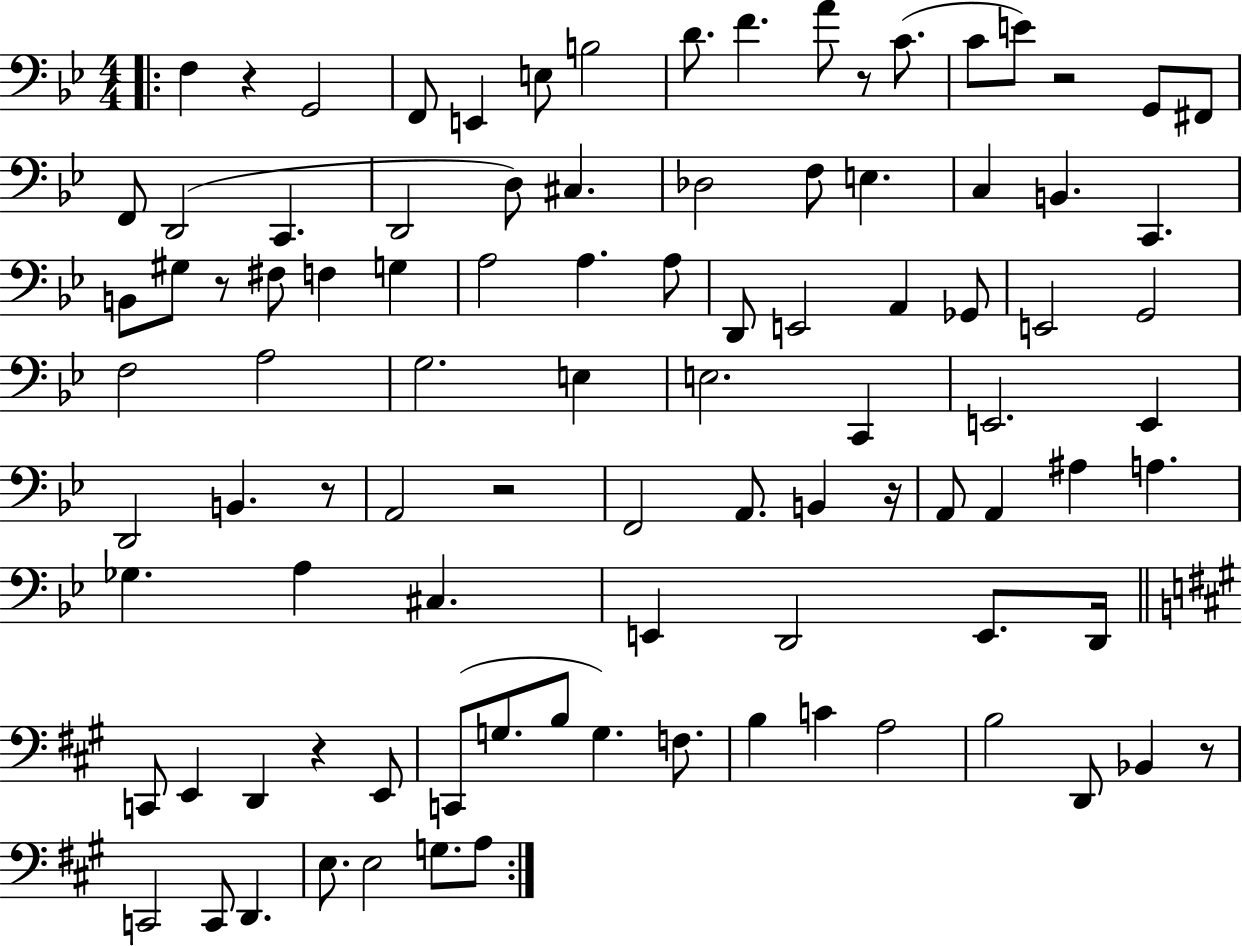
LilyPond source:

{
  \clef bass
  \numericTimeSignature
  \time 4/4
  \key bes \major
  \repeat volta 2 { \bar ".|:" f4 r4 g,2 | f,8 e,4 e8 b2 | d'8. f'4. a'8 r8 c'8.( | c'8 e'8) r2 g,8 fis,8 | \break f,8 d,2( c,4. | d,2 d8) cis4. | des2 f8 e4. | c4 b,4. c,4. | \break b,8 gis8 r8 fis8 f4 g4 | a2 a4. a8 | d,8 e,2 a,4 ges,8 | e,2 g,2 | \break f2 a2 | g2. e4 | e2. c,4 | e,2. e,4 | \break d,2 b,4. r8 | a,2 r2 | f,2 a,8. b,4 r16 | a,8 a,4 ais4 a4. | \break ges4. a4 cis4. | e,4 d,2 e,8. d,16 | \bar "||" \break \key a \major c,8 e,4 d,4 r4 e,8 | c,8( g8. b8 g4.) f8. | b4 c'4 a2 | b2 d,8 bes,4 r8 | \break c,2 c,8 d,4. | e8. e2 g8. a8 | }
}